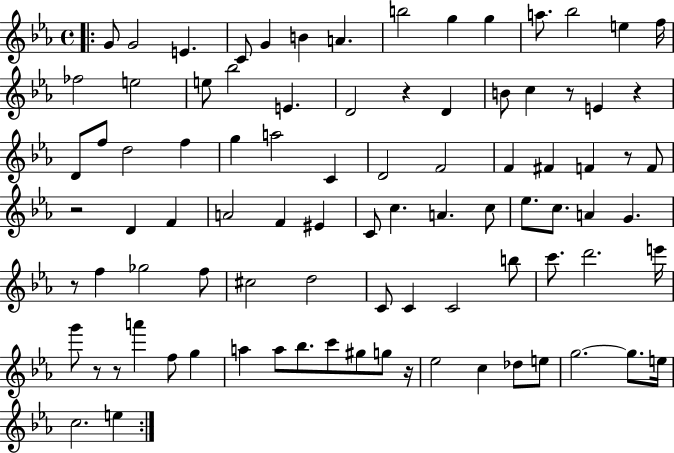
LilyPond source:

{
  \clef treble
  \time 4/4
  \defaultTimeSignature
  \key ees \major
  \repeat volta 2 { \bar ".|:" g'8 g'2 e'4. | c'8 g'4 b'4 a'4. | b''2 g''4 g''4 | a''8. bes''2 e''4 f''16 | \break fes''2 e''2 | e''8 bes''2 e'4. | d'2 r4 d'4 | b'8 c''4 r8 e'4 r4 | \break d'8 f''8 d''2 f''4 | g''4 a''2 c'4 | d'2 f'2 | f'4 fis'4 f'4 r8 f'8 | \break r2 d'4 f'4 | a'2 f'4 eis'4 | c'8 c''4. a'4. c''8 | ees''8. c''8. a'4 g'4. | \break r8 f''4 ges''2 f''8 | cis''2 d''2 | c'8 c'4 c'2 b''8 | c'''8. d'''2. e'''16 | \break g'''8 r8 r8 a'''4 f''8 g''4 | a''4 a''8 bes''8. c'''8 gis''8 g''8 r16 | ees''2 c''4 des''8 e''8 | g''2.~ g''8. e''16 | \break c''2. e''4 | }
}